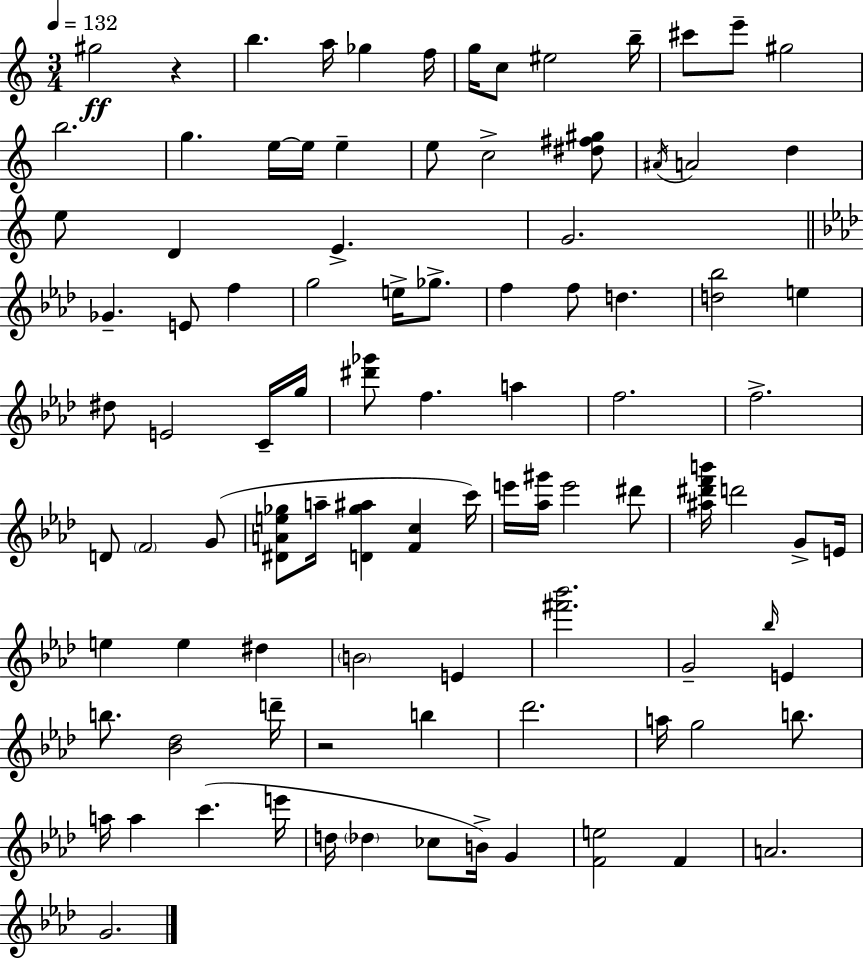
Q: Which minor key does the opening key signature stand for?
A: A minor